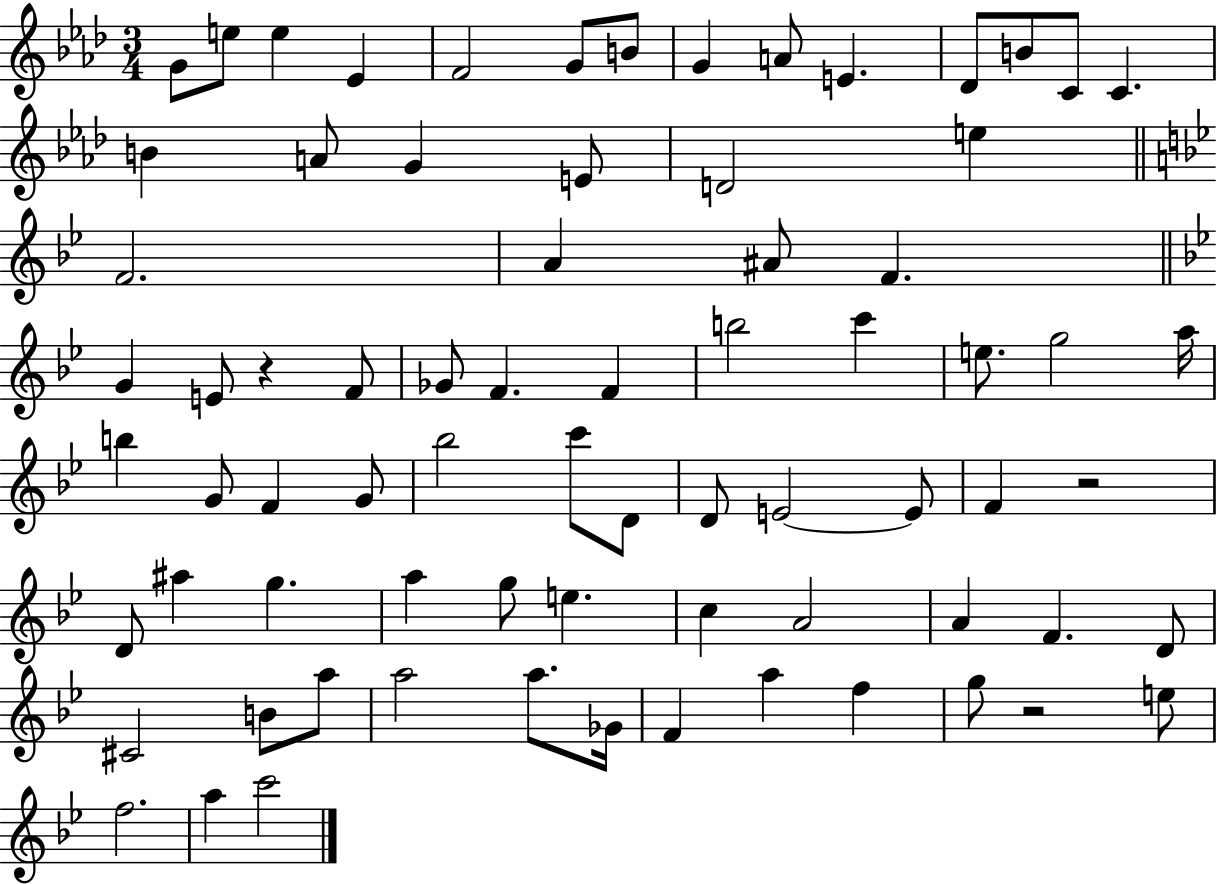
{
  \clef treble
  \numericTimeSignature
  \time 3/4
  \key aes \major
  g'8 e''8 e''4 ees'4 | f'2 g'8 b'8 | g'4 a'8 e'4. | des'8 b'8 c'8 c'4. | \break b'4 a'8 g'4 e'8 | d'2 e''4 | \bar "||" \break \key bes \major f'2. | a'4 ais'8 f'4. | \bar "||" \break \key g \minor g'4 e'8 r4 f'8 | ges'8 f'4. f'4 | b''2 c'''4 | e''8. g''2 a''16 | \break b''4 g'8 f'4 g'8 | bes''2 c'''8 d'8 | d'8 e'2~ e'8 | f'4 r2 | \break d'8 ais''4 g''4. | a''4 g''8 e''4. | c''4 a'2 | a'4 f'4. d'8 | \break cis'2 b'8 a''8 | a''2 a''8. ges'16 | f'4 a''4 f''4 | g''8 r2 e''8 | \break f''2. | a''4 c'''2 | \bar "|."
}